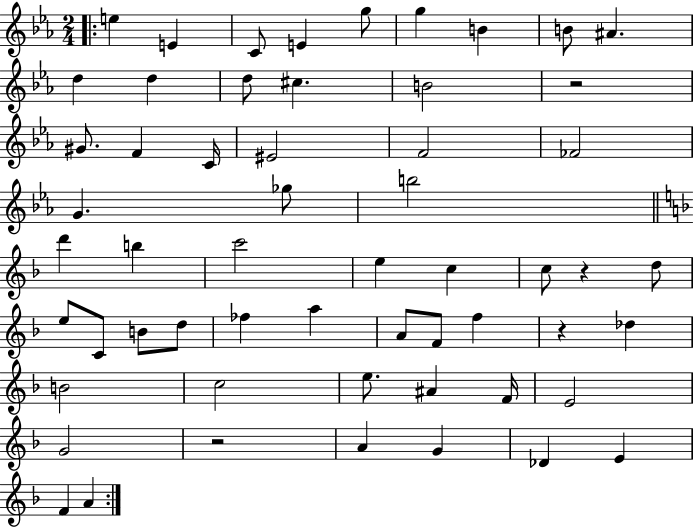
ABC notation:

X:1
T:
M:2/4
L:1/8
K:Eb
|: =e2 =E2 | C =E2 g | g2 =B2 | =B ^A3 |
d2 d2 | d ^c3 | =B4 | z4 |
^G3/2 F2 C/2 | ^E4 | F4 | _F4 |
G3 _g | =b4 ||
K:F
d'2 =b2 | c'4 | e2 c2 | c z2 d |
e C =B d | _f2 a2 | A F f2 | z2 _d2 |
=B4 | c4 | e3/2 ^A2 F/2 | E4 |
G4 | z4 | A2 G2 | _D2 E2 |
F2 A2 :|